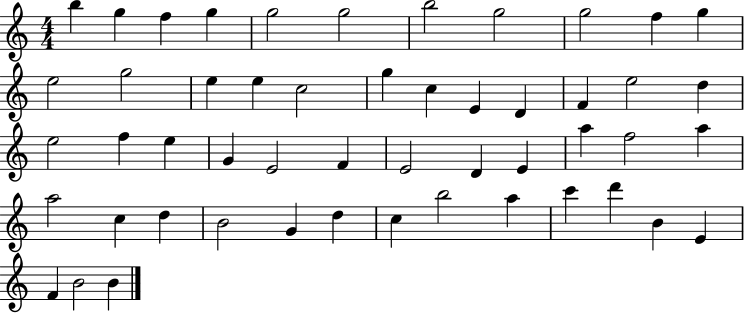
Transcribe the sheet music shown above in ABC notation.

X:1
T:
M:4/4
L:1/8
K:C
b2 g2 f2 g2 | g4 g4 | b4 g4 | g4 f2 g2 |
e4 g4 | e2 e2 c4 | g2 c2 E2 D2 | F2 e4 d2 |
e4 f2 e2 | G2 E4 F2 | E4 D2 E2 | a2 f4 a2 |
a4 c2 d2 | B4 G2 d2 | c2 b4 a2 | c'2 d'2 B2 E2 |
F2 B4 B2 |]